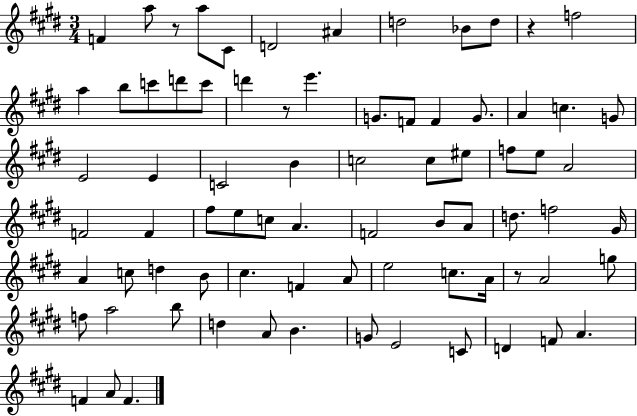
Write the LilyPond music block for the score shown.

{
  \clef treble
  \numericTimeSignature
  \time 3/4
  \key e \major
  f'4 a''8 r8 a''8 cis'8 | d'2 ais'4 | d''2 bes'8 d''8 | r4 f''2 | \break a''4 b''8 c'''8 d'''8 c'''8 | d'''4 r8 e'''4. | g'8. f'8 f'4 g'8. | a'4 c''4. g'8 | \break e'2 e'4 | c'2 b'4 | c''2 c''8 eis''8 | f''8 e''8 a'2 | \break f'2 f'4 | fis''8 e''8 c''8 a'4. | f'2 b'8 a'8 | d''8. f''2 gis'16 | \break a'4 c''8 d''4 b'8 | cis''4. f'4 a'8 | e''2 c''8. a'16 | r8 a'2 g''8 | \break f''8 a''2 b''8 | d''4 a'8 b'4. | g'8 e'2 c'8 | d'4 f'8 a'4. | \break f'4 a'8 f'4. | \bar "|."
}